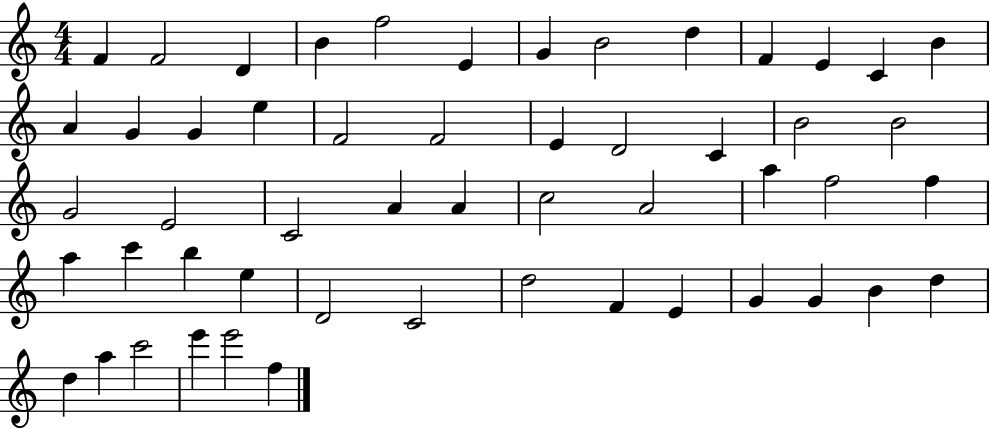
{
  \clef treble
  \numericTimeSignature
  \time 4/4
  \key c \major
  f'4 f'2 d'4 | b'4 f''2 e'4 | g'4 b'2 d''4 | f'4 e'4 c'4 b'4 | \break a'4 g'4 g'4 e''4 | f'2 f'2 | e'4 d'2 c'4 | b'2 b'2 | \break g'2 e'2 | c'2 a'4 a'4 | c''2 a'2 | a''4 f''2 f''4 | \break a''4 c'''4 b''4 e''4 | d'2 c'2 | d''2 f'4 e'4 | g'4 g'4 b'4 d''4 | \break d''4 a''4 c'''2 | e'''4 e'''2 f''4 | \bar "|."
}